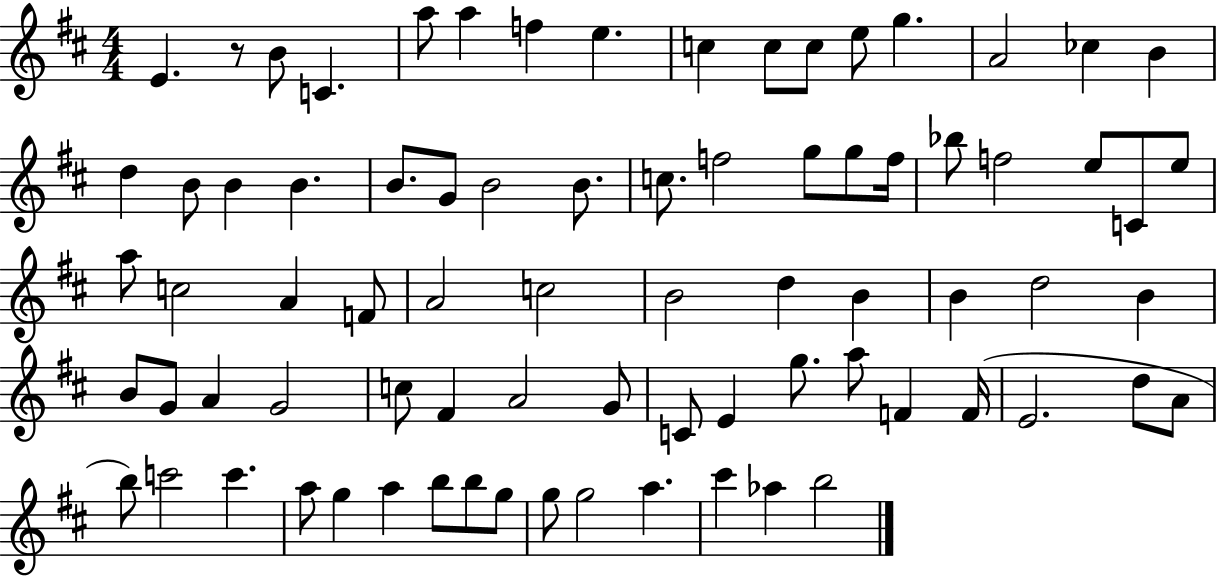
E4/q. R/e B4/e C4/q. A5/e A5/q F5/q E5/q. C5/q C5/e C5/e E5/e G5/q. A4/h Cb5/q B4/q D5/q B4/e B4/q B4/q. B4/e. G4/e B4/h B4/e. C5/e. F5/h G5/e G5/e F5/s Bb5/e F5/h E5/e C4/e E5/e A5/e C5/h A4/q F4/e A4/h C5/h B4/h D5/q B4/q B4/q D5/h B4/q B4/e G4/e A4/q G4/h C5/e F#4/q A4/h G4/e C4/e E4/q G5/e. A5/e F4/q F4/s E4/h. D5/e A4/e B5/e C6/h C6/q. A5/e G5/q A5/q B5/e B5/e G5/e G5/e G5/h A5/q. C#6/q Ab5/q B5/h